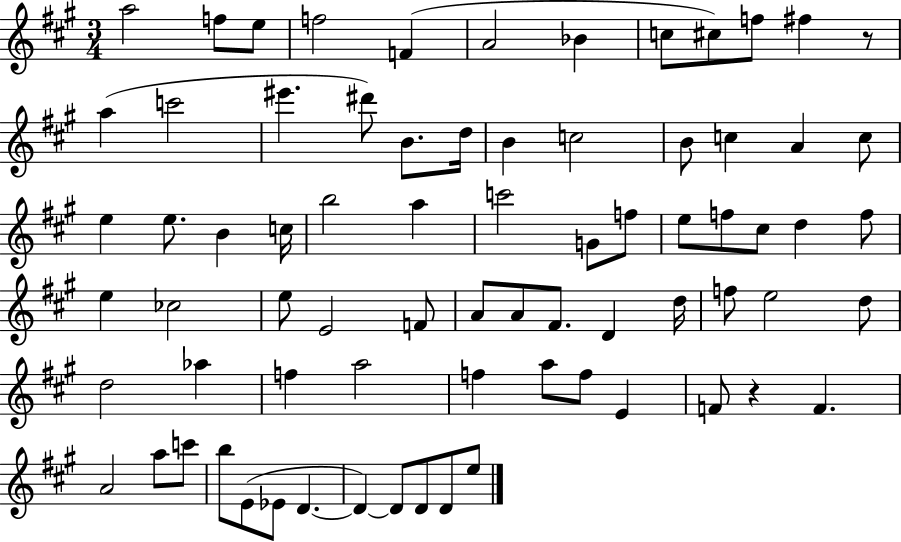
{
  \clef treble
  \numericTimeSignature
  \time 3/4
  \key a \major
  a''2 f''8 e''8 | f''2 f'4( | a'2 bes'4 | c''8 cis''8) f''8 fis''4 r8 | \break a''4( c'''2 | eis'''4. dis'''8) b'8. d''16 | b'4 c''2 | b'8 c''4 a'4 c''8 | \break e''4 e''8. b'4 c''16 | b''2 a''4 | c'''2 g'8 f''8 | e''8 f''8 cis''8 d''4 f''8 | \break e''4 ces''2 | e''8 e'2 f'8 | a'8 a'8 fis'8. d'4 d''16 | f''8 e''2 d''8 | \break d''2 aes''4 | f''4 a''2 | f''4 a''8 f''8 e'4 | f'8 r4 f'4. | \break a'2 a''8 c'''8 | b''8 e'8( ees'8 d'4.~ | d'4~) d'8 d'8 d'8 e''8 | \bar "|."
}